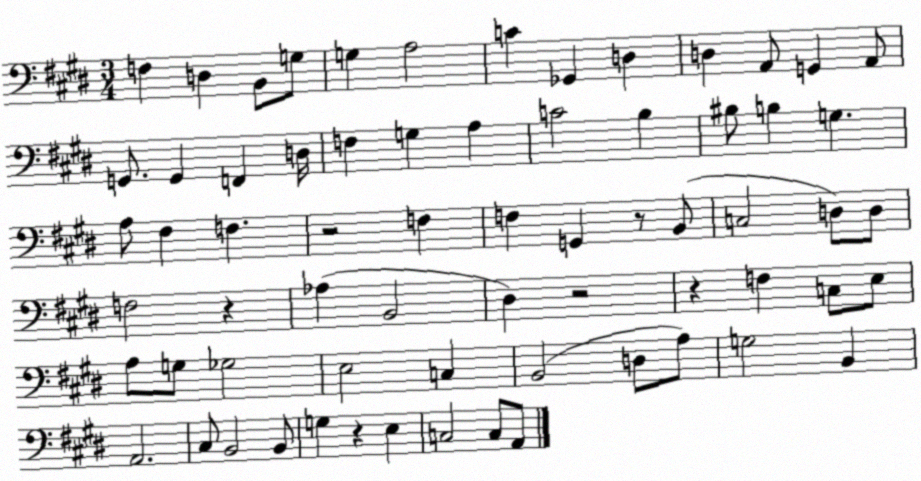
X:1
T:
M:3/4
L:1/8
K:E clef=bass
=F,2 =D,2 B,, =G, | =G,2 A,4 | =C2 _G,,2 =D,2 | =D,2 A,, =G,,2 A,, |
=G,,3/2 =G,,2 =F,,2 =D,/2 | =F,2 =G,2 A,2 | =C4 B,2 | ^B, =B,2 =G,3 |
A, F,2 =F,3 | z4 =F,2 | =F,2 =G,,2 z (B,, | =C,4 =D,) =D, |
=F,4 z2 | (_A,2 B,,4 | D,2) z4 | z2 =F,2 =C, E, |
A, =G, _G,4 | E,4 =C,2 | (B,,4 =D, A,) | =G,4 B,,2 |
A,,6 | C, B,,4 B,, | =G,2 z2 E,2 | =C,4 =C, A,, |]